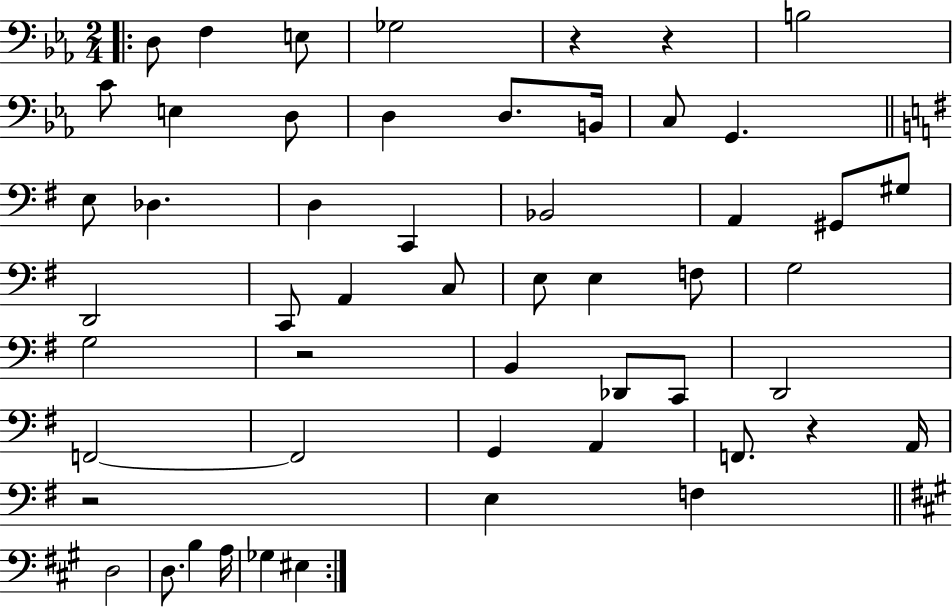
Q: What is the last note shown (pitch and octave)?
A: E#3